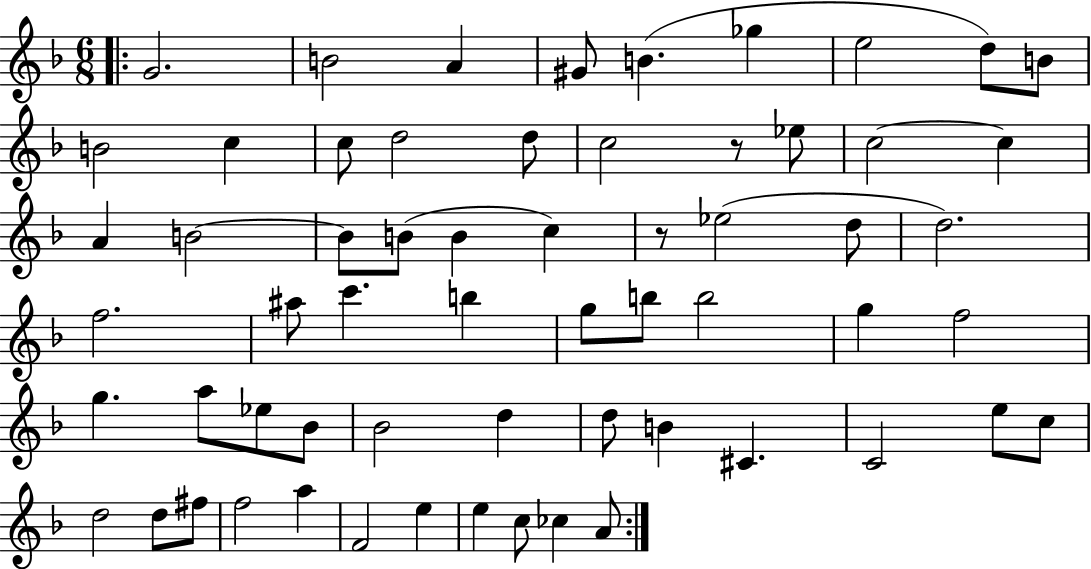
X:1
T:
M:6/8
L:1/8
K:F
|: G6 | =B4 A2 | ^G (=B3 _g2 | e4 d) =B |
=B4 c2 | c d4 d | c4 z _e | c4- c2 |
A2 =B4- | =B (=B =B2 c2) | z (_e4 d | d6) |
f6 | ^a c'3 =b2 | g =b =b4 | g2 f4 |
g3 a _e B | B4 d2 | d =B2 ^C3 | C4 e c |
d4 d ^f | f4 a2 | F4 e2 | e2 c _c2 A :|